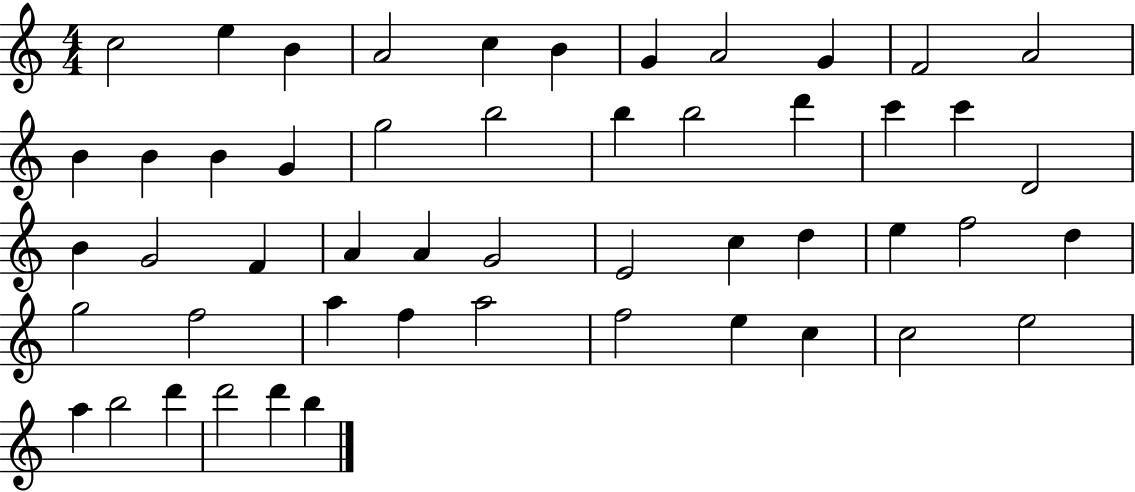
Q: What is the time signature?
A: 4/4